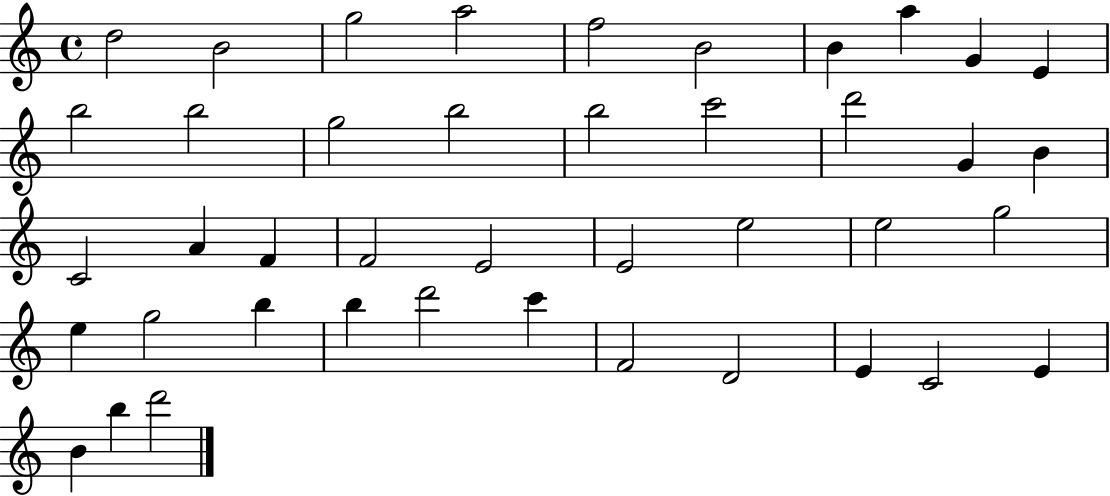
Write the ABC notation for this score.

X:1
T:
M:C
L:1/8
K:C
d4 B4 | g4 a4 | f4 B4 | B2 a2 G2 E2 |
b4 b4 | g4 b4 | b4 c'4 | d'4 G2 B2 |
C4 A2 F2 | F4 E4 | E4 e4 | e4 g4 |
e2 g4 b2 | b2 d'4 c'2 | F4 D4 | E2 C4 E2 |
B2 b2 d'4 |]